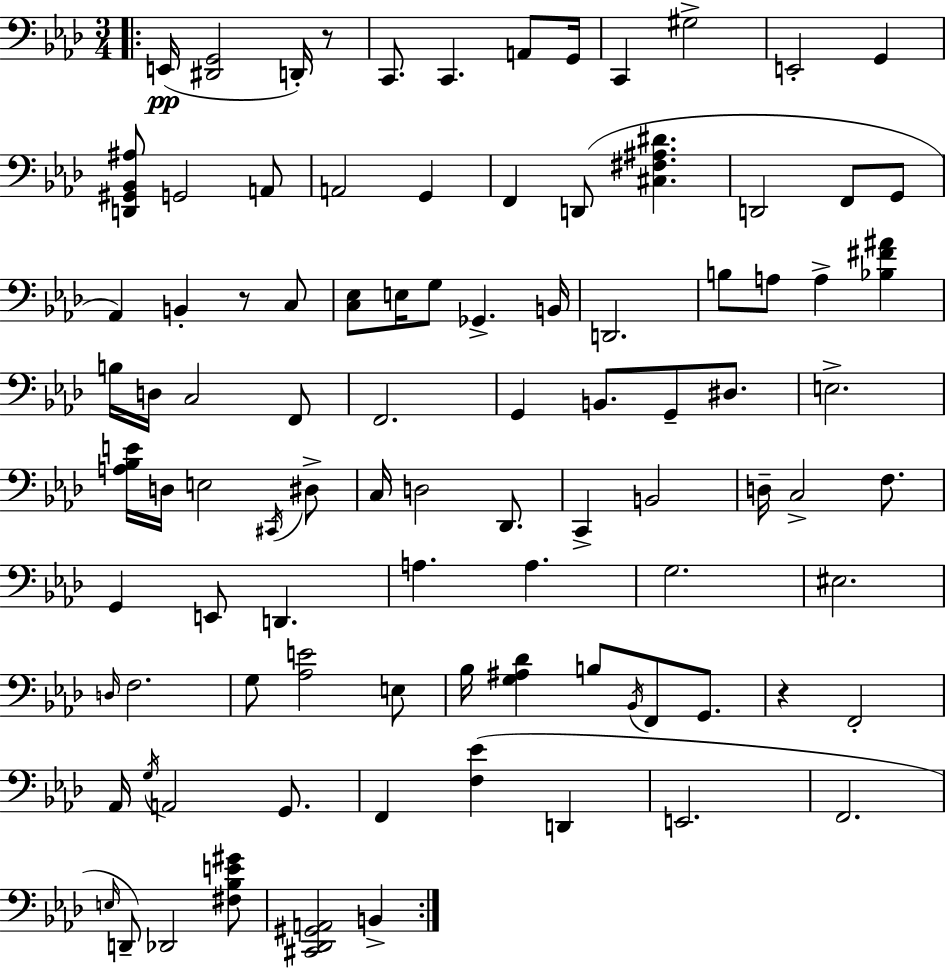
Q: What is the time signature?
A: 3/4